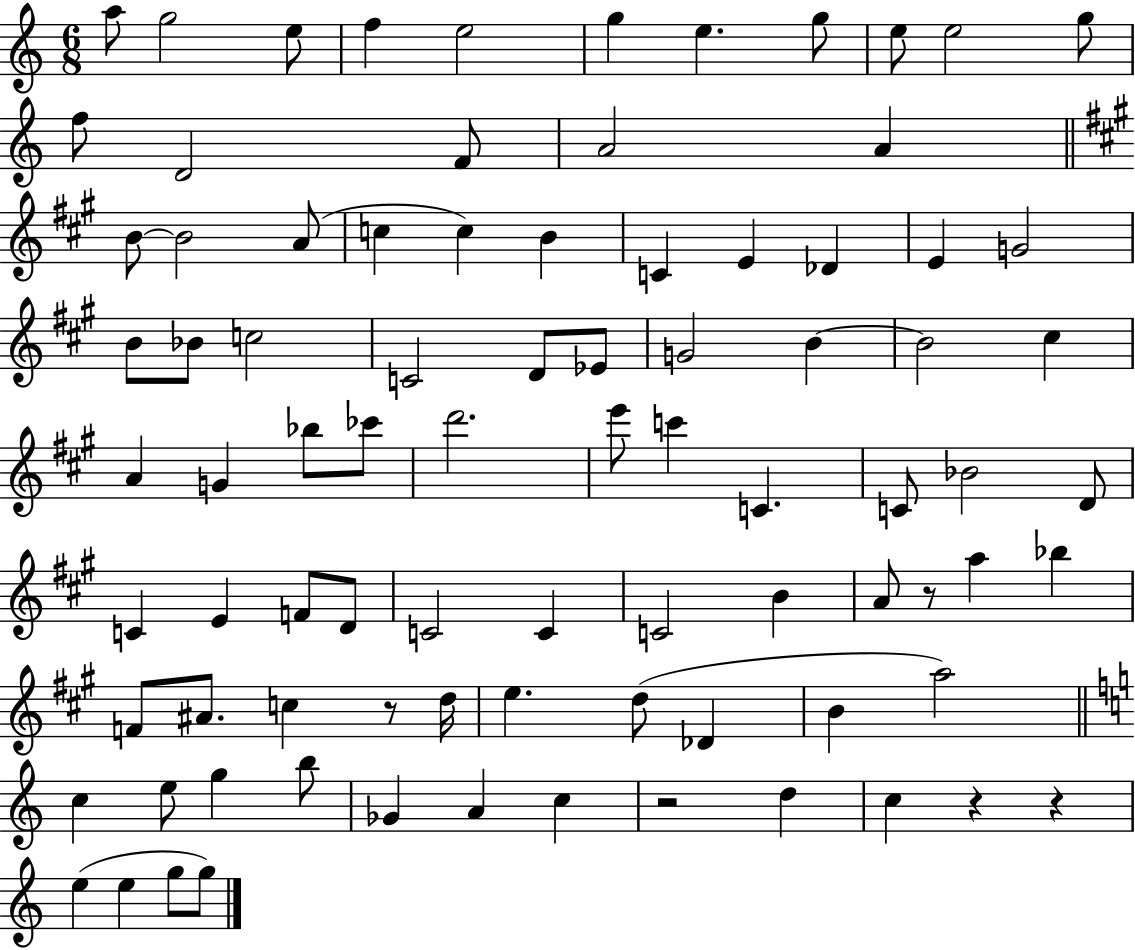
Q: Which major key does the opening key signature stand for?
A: C major